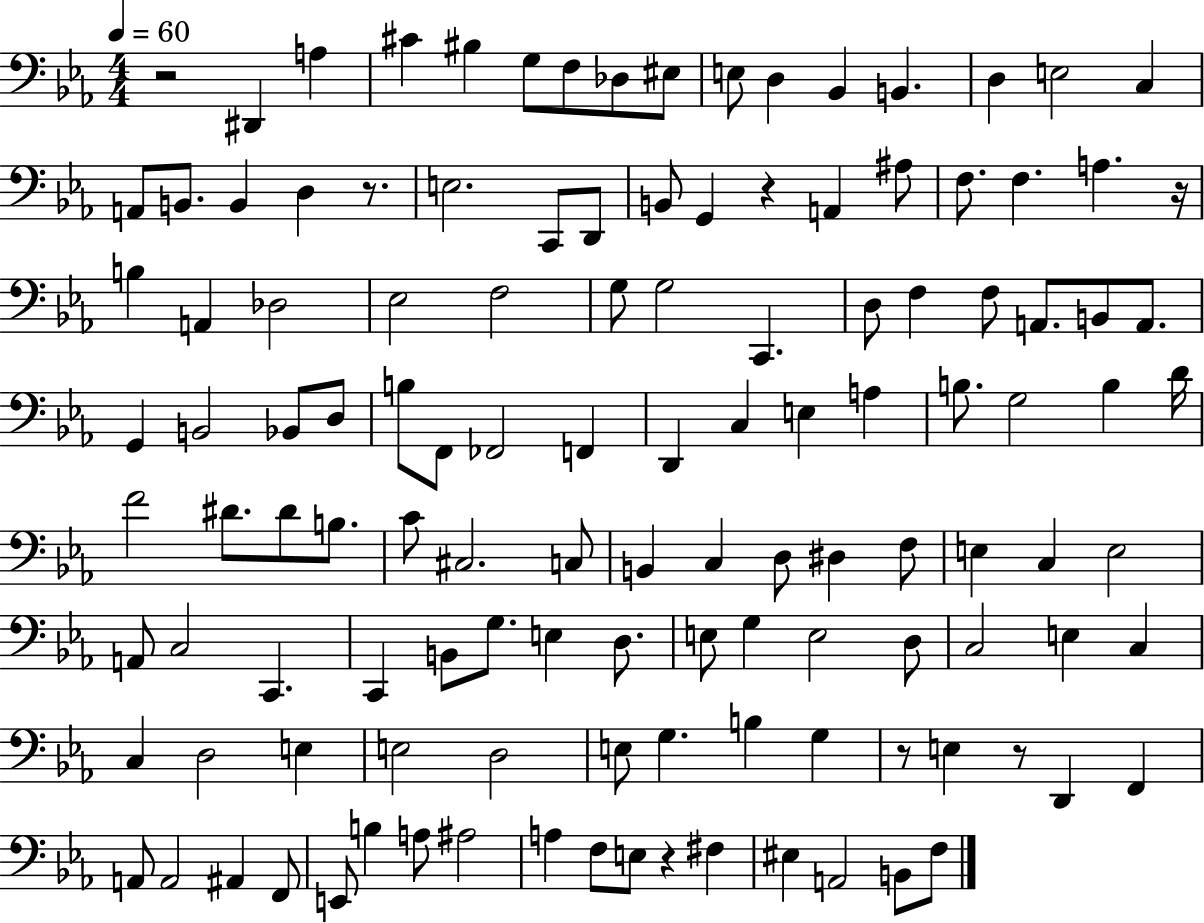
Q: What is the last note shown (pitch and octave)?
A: F3